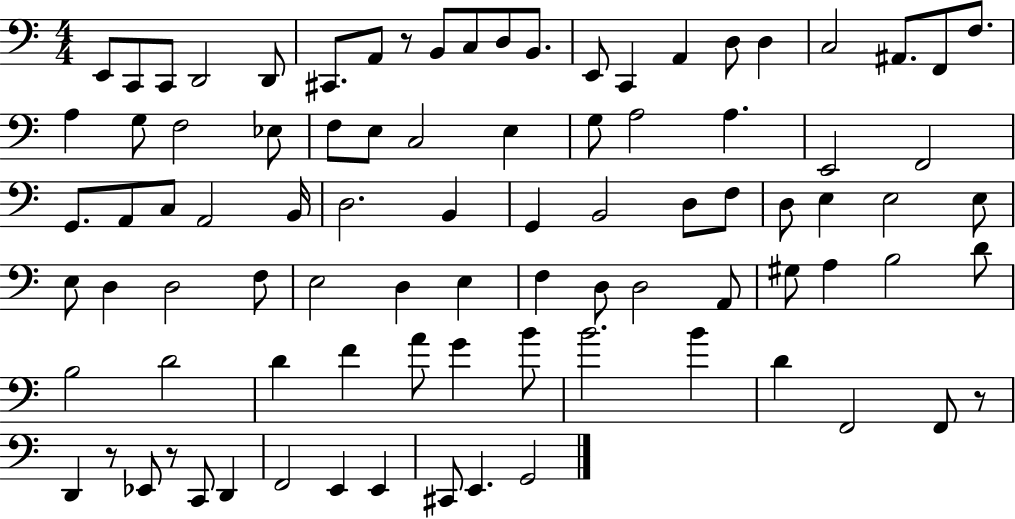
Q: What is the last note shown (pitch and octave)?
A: G2